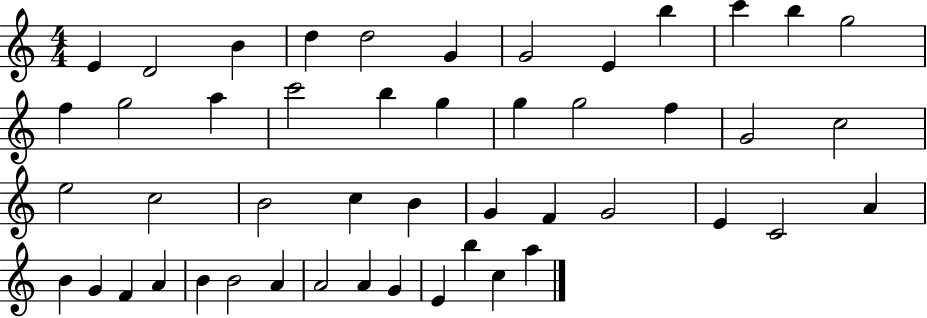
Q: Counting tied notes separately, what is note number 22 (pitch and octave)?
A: G4